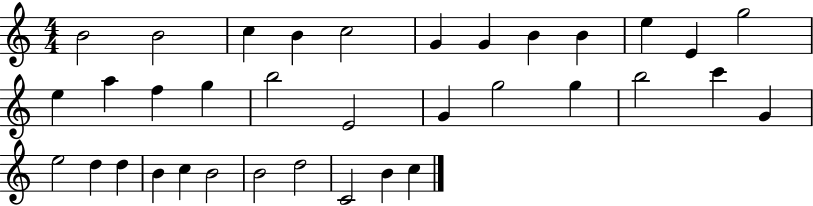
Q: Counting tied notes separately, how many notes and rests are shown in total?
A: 35